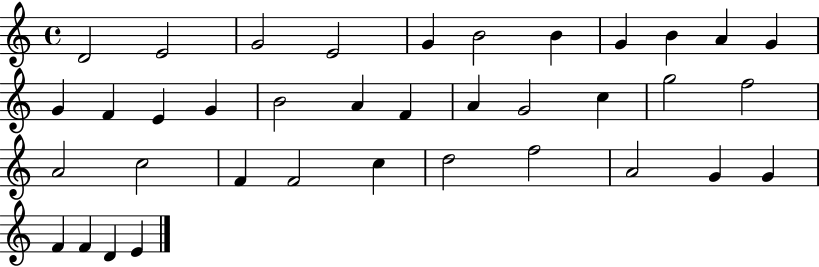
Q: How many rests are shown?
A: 0